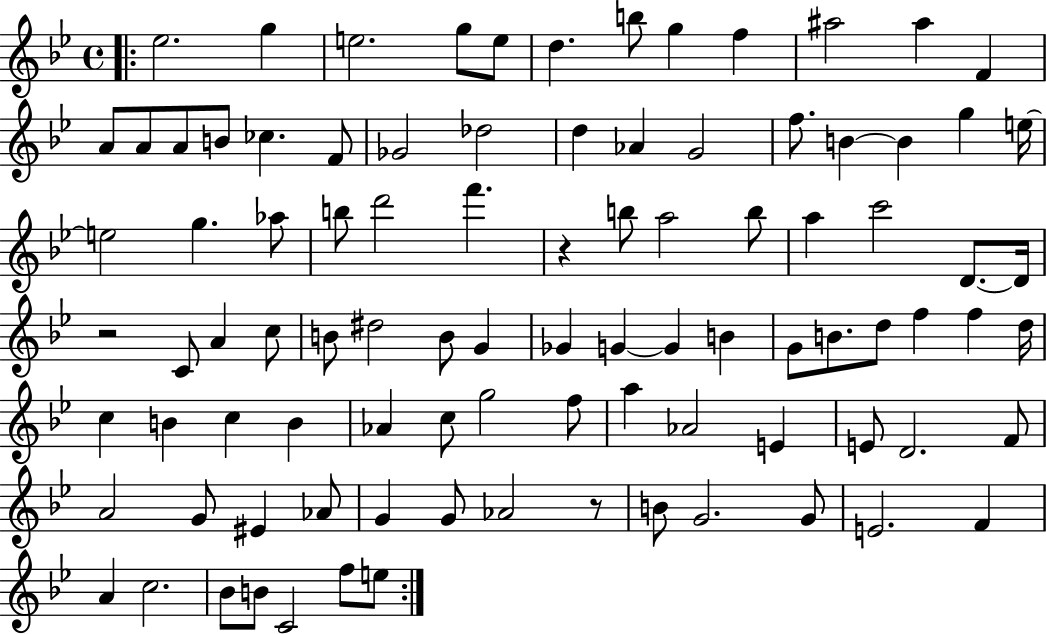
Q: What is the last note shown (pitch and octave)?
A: E5